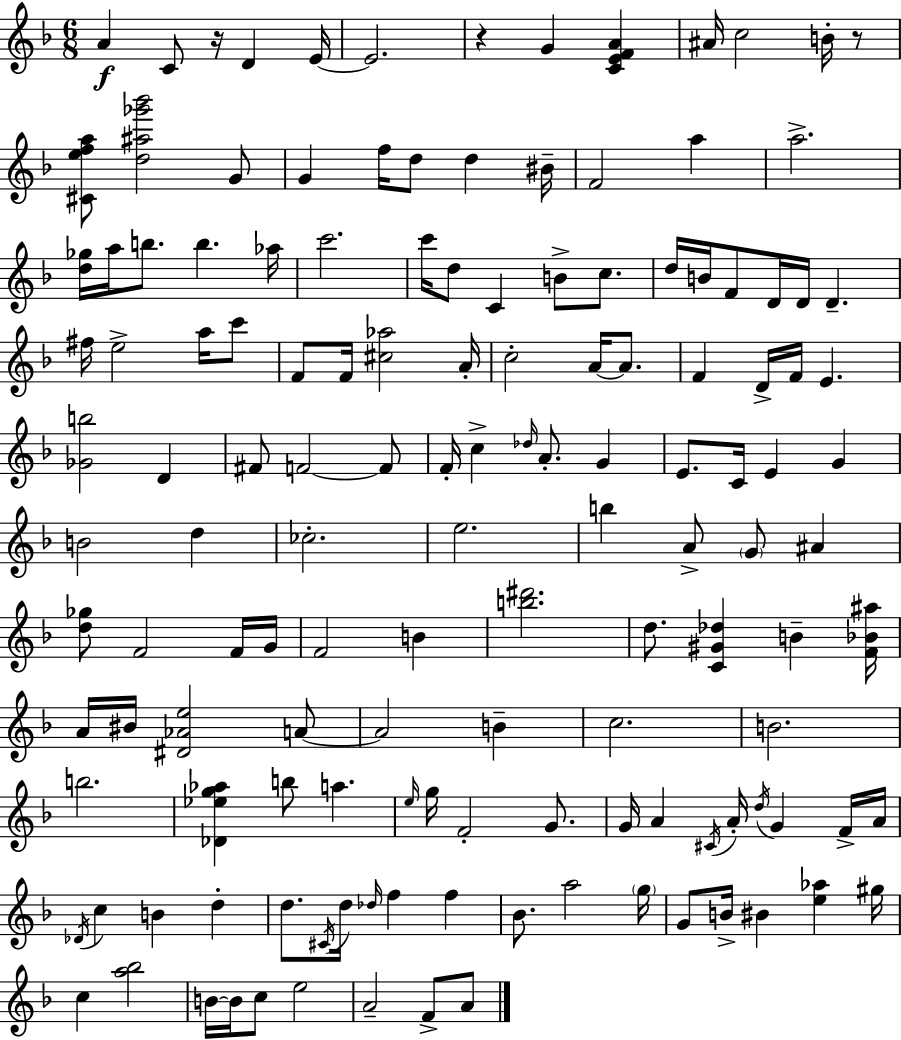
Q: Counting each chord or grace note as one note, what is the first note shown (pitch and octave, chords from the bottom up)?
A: A4